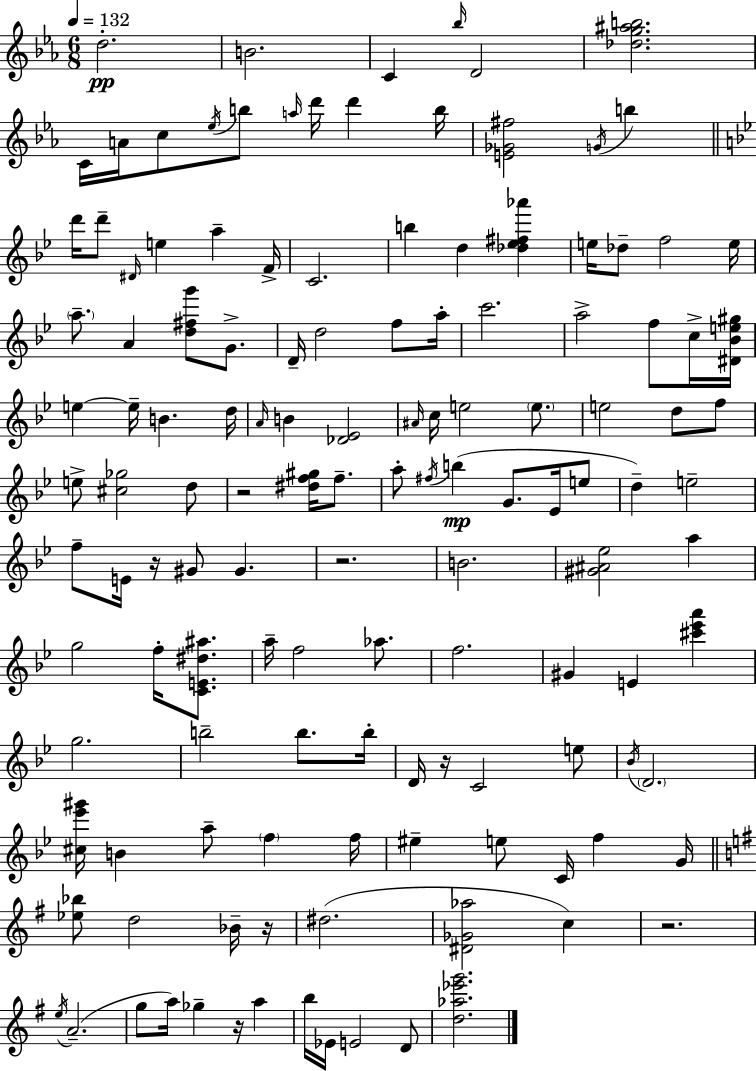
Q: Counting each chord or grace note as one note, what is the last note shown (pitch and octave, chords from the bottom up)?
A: [D5,Ab5,Eb6,G6]